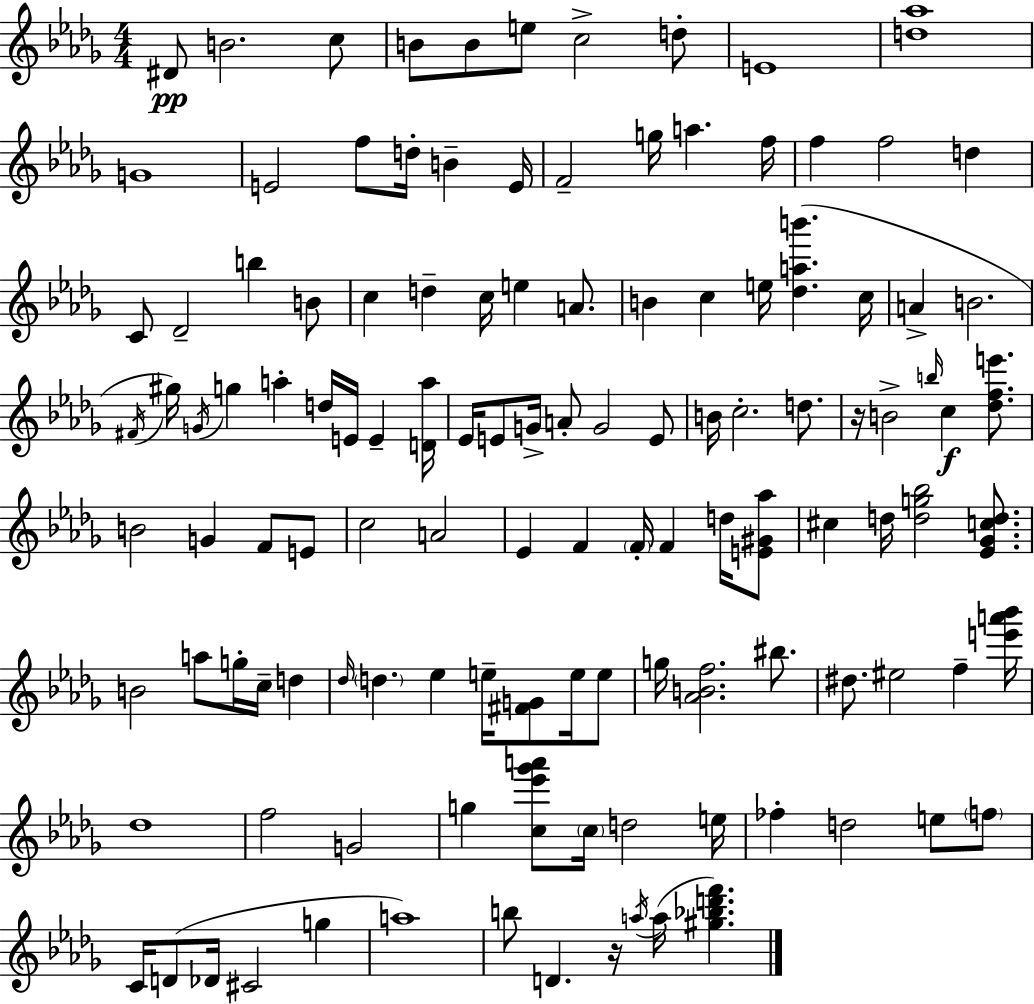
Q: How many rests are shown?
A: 2